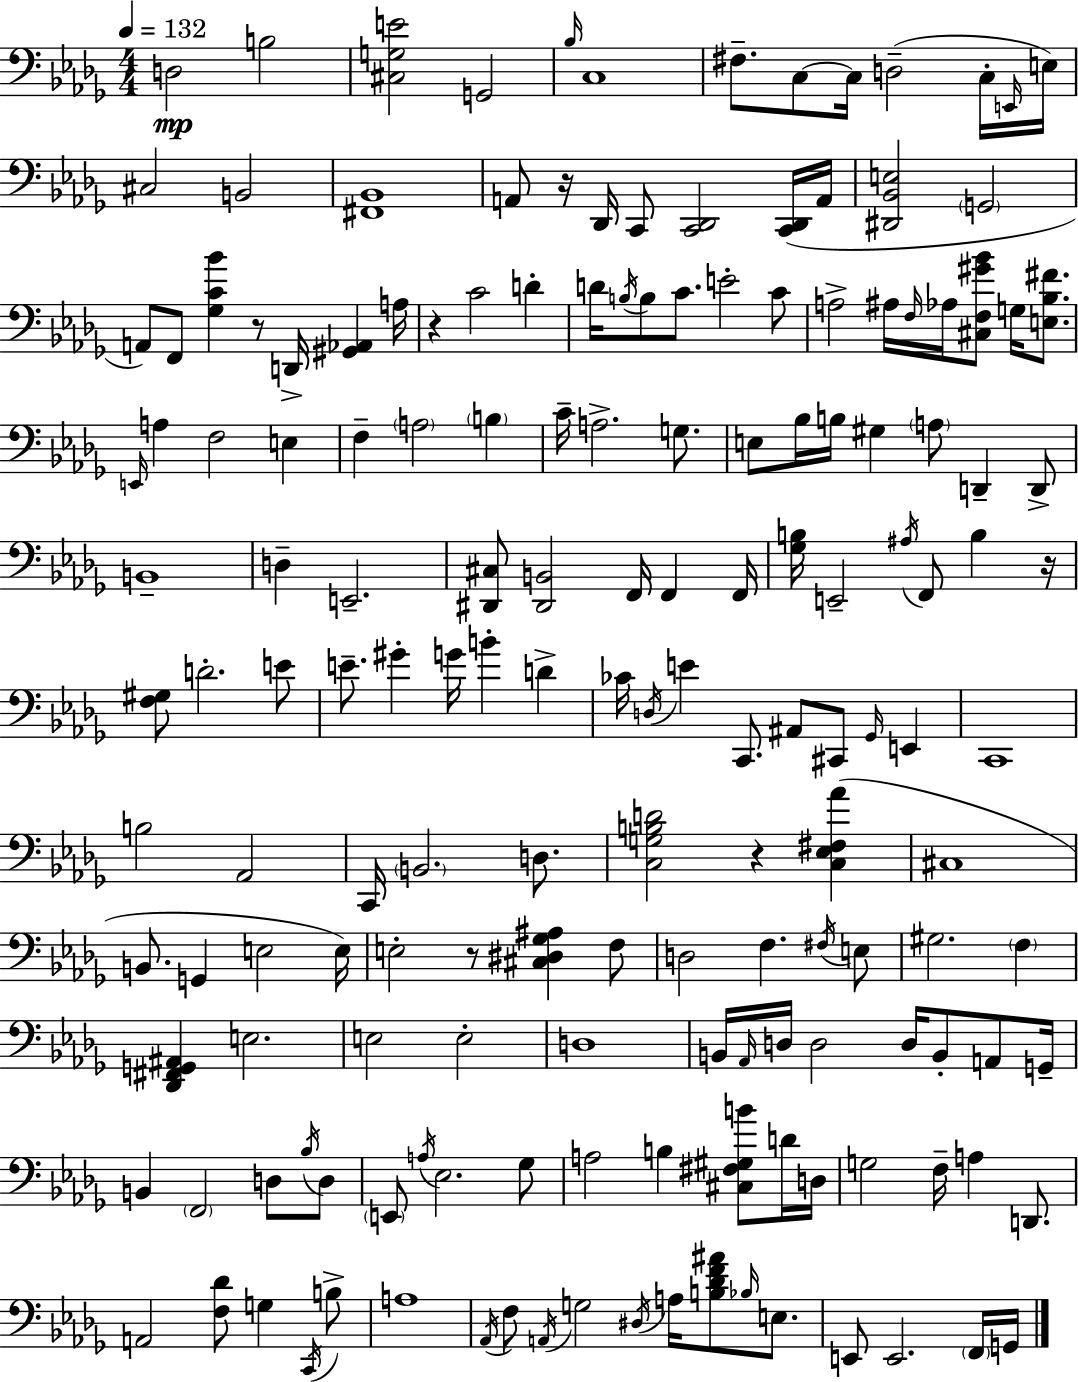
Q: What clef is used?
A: bass